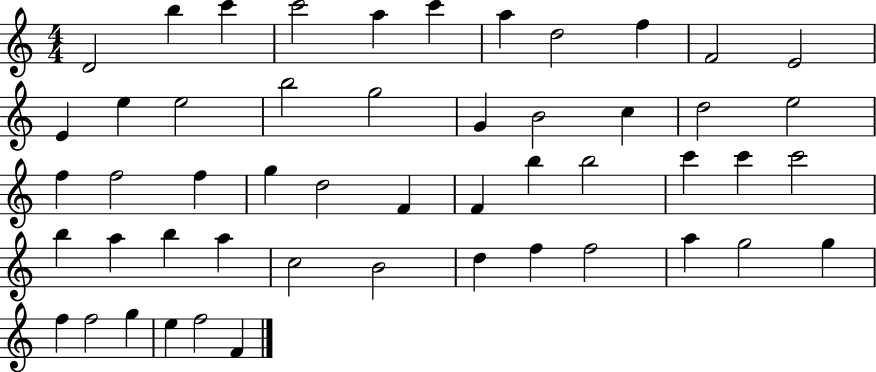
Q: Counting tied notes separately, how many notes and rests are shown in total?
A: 51